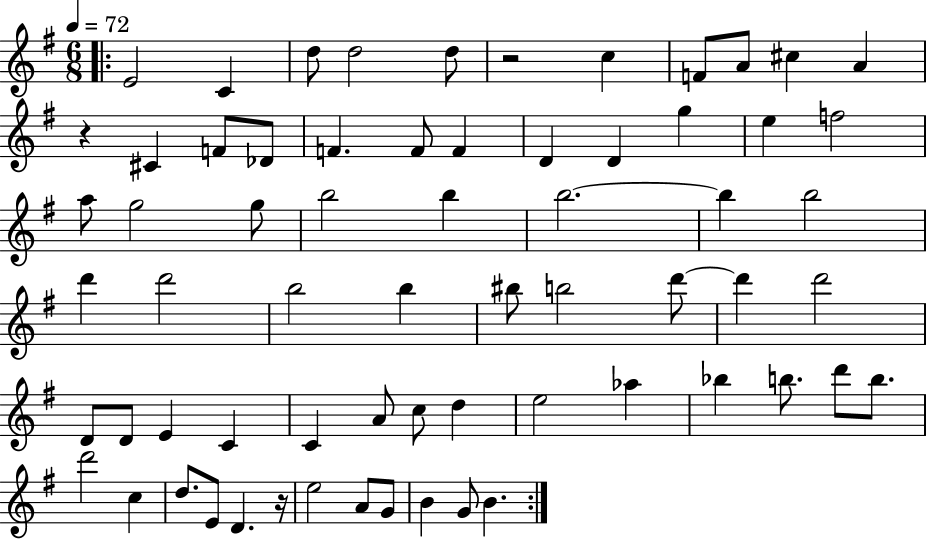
E4/h C4/q D5/e D5/h D5/e R/h C5/q F4/e A4/e C#5/q A4/q R/q C#4/q F4/e Db4/e F4/q. F4/e F4/q D4/q D4/q G5/q E5/q F5/h A5/e G5/h G5/e B5/h B5/q B5/h. B5/q B5/h D6/q D6/h B5/h B5/q B#5/e B5/h D6/e D6/q D6/h D4/e D4/e E4/q C4/q C4/q A4/e C5/e D5/q E5/h Ab5/q Bb5/q B5/e. D6/e B5/e. D6/h C5/q D5/e. E4/e D4/q. R/s E5/h A4/e G4/e B4/q G4/e B4/q.